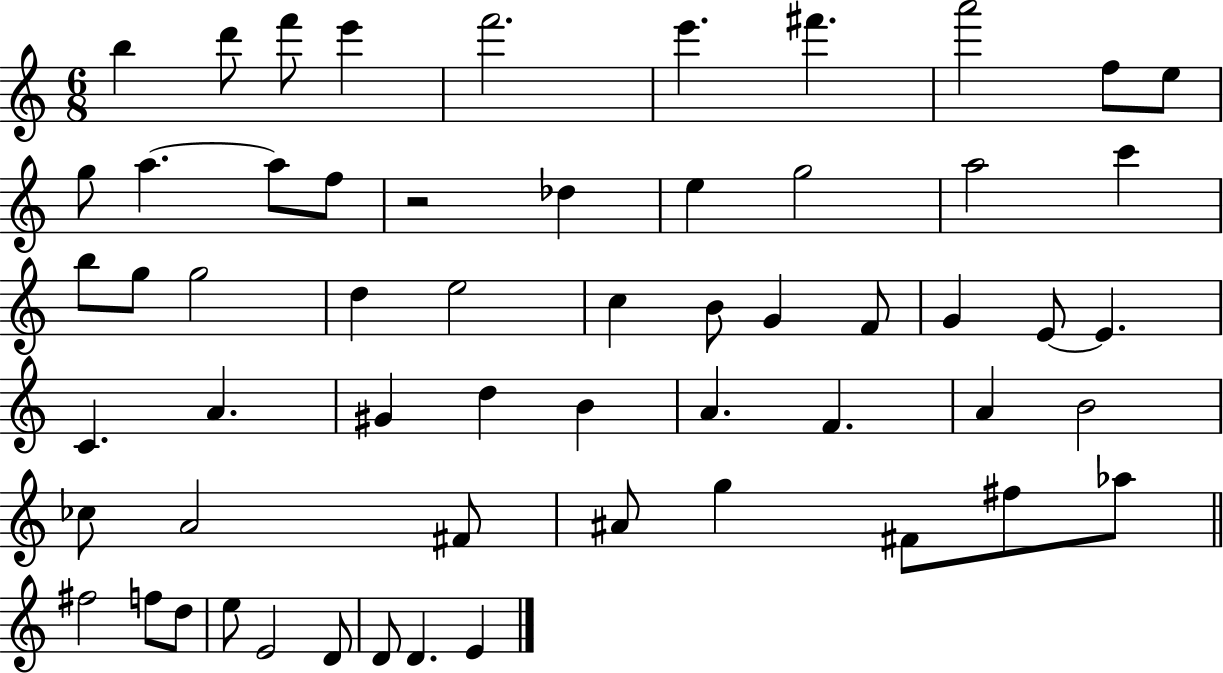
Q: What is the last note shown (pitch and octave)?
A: E4